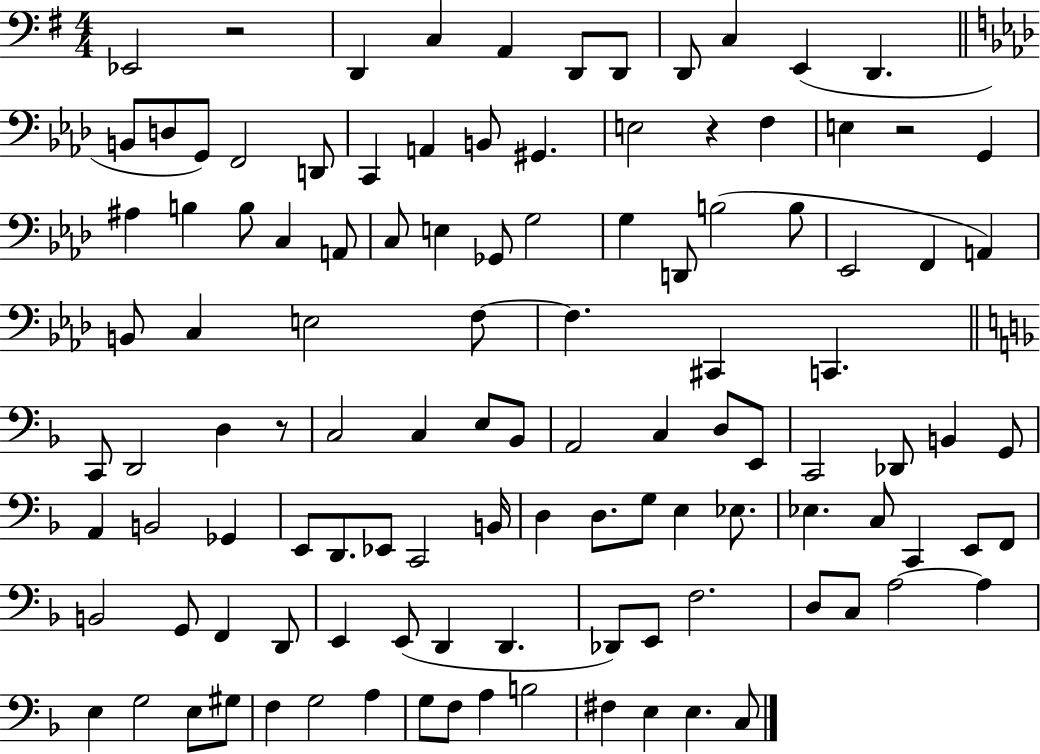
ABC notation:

X:1
T:
M:4/4
L:1/8
K:G clef=bass
_E,,4 z4 | D,,2 C,2 A,,2 D,, D,, | D,, C,2 (E,,2 D,,3 ||
K:Ab clef=bass
=B,, =D, G,,) F,,4 =D,, | C,,2 =A,,2 =B,, ^G,,3 | =E,4 z2 F,2 | =E,2 z4 G,,2 |
^A,2 =B,2 =B, C,2 =A,, | C, =E,2 _G,, =G,4 | G,2 =D,, (=B,4 =B, | E,,4 F,,2 =A,,2) |
=B,, C,2 =E,4 F,- | F,3 ^C,,2 =C,,3 ||
K:F clef=bass
C,, D,,4 D,2 z | C,4 C,2 E, B,, | A,,4 C,2 D, E,, | C,,4 _D,, =B,,2 G,, |
A,,2 =B,,4 _G,,2 | E,, D,,3/2 _E,, C,,4 =B,,/2 | D,2 D,3/2 G, E,2 _E,3/2 | _E,3 C, C,,2 =E,, F,, |
=B,,4 G,, F,,2 D,, | E,,2 (E,, D,,2 D,,3 | _D,,) E,, F,6 | D, C, A,4- A,2 |
E,2 G,4 E, ^G, | F,2 G,4 A,2 | G, F, A,2 =B,4 | ^F,2 E,2 E,3 C, |]